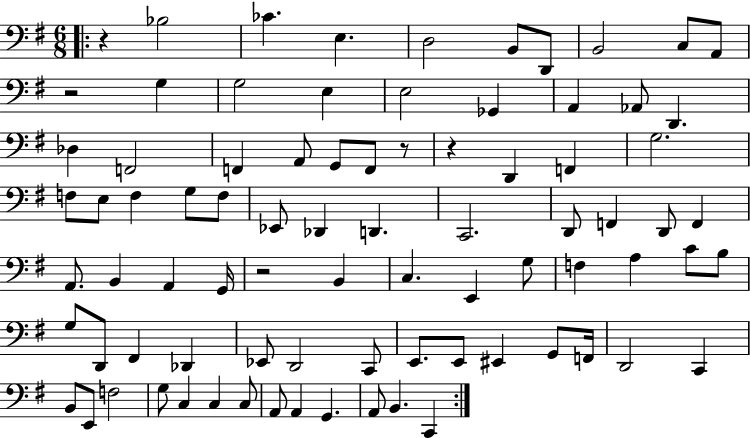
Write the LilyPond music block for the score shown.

{
  \clef bass
  \numericTimeSignature
  \time 6/8
  \key g \major
  \repeat volta 2 { \bar ".|:" r4 bes2 | ces'4. e4. | d2 b,8 d,8 | b,2 c8 a,8 | \break r2 g4 | g2 e4 | e2 ges,4 | a,4 aes,8 d,4. | \break des4 f,2 | f,4 a,8 g,8 f,8 r8 | r4 d,4 f,4 | g2. | \break f8 e8 f4 g8 f8 | ees,8 des,4 d,4. | c,2. | d,8 f,4 d,8 f,4 | \break a,8. b,4 a,4 g,16 | r2 b,4 | c4. e,4 g8 | f4 a4 c'8 b8 | \break g8 d,8 fis,4 des,4 | ees,8 d,2 c,8 | e,8. e,8 eis,4 g,8 f,16 | d,2 c,4 | \break b,8 e,8 f2 | g8 c4 c4 c8 | a,8 a,4 g,4. | a,8 b,4. c,4 | \break }
}